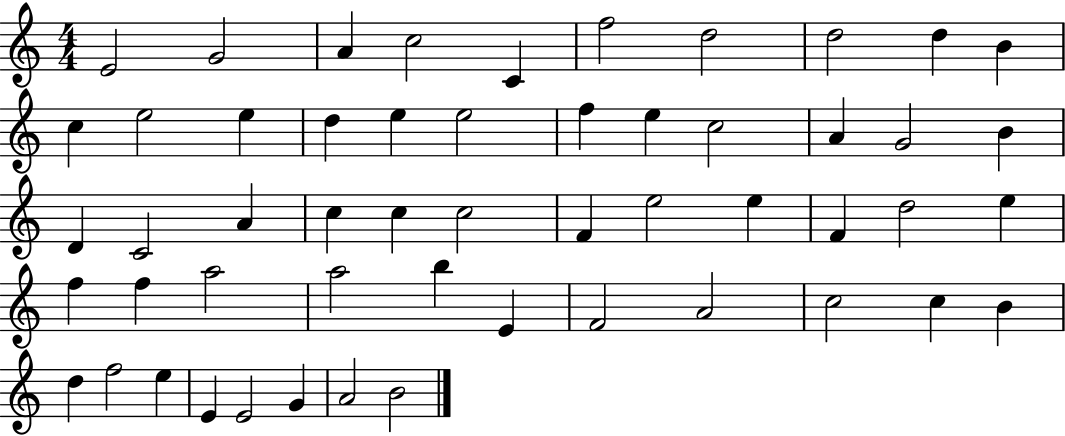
X:1
T:
M:4/4
L:1/8
K:C
E4 G4 | A2 c4 C2 | f4 d4 | d4 d2 B2 |
c2 e4 e2 | d2 e2 e4 | f2 e2 c4 | A2 G4 B2 |
D2 C4 A2 | c2 c2 c4 | F2 e4 e2 | F2 d4 e2 |
f2 f2 a4 | a4 b2 E2 | F4 A4 | c4 c2 B2 |
d2 f4 e2 | E2 E4 G2 | A4 B4 |]